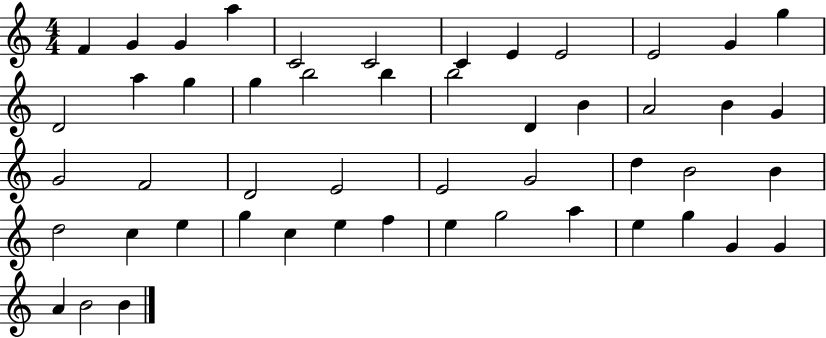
{
  \clef treble
  \numericTimeSignature
  \time 4/4
  \key c \major
  f'4 g'4 g'4 a''4 | c'2 c'2 | c'4 e'4 e'2 | e'2 g'4 g''4 | \break d'2 a''4 g''4 | g''4 b''2 b''4 | b''2 d'4 b'4 | a'2 b'4 g'4 | \break g'2 f'2 | d'2 e'2 | e'2 g'2 | d''4 b'2 b'4 | \break d''2 c''4 e''4 | g''4 c''4 e''4 f''4 | e''4 g''2 a''4 | e''4 g''4 g'4 g'4 | \break a'4 b'2 b'4 | \bar "|."
}